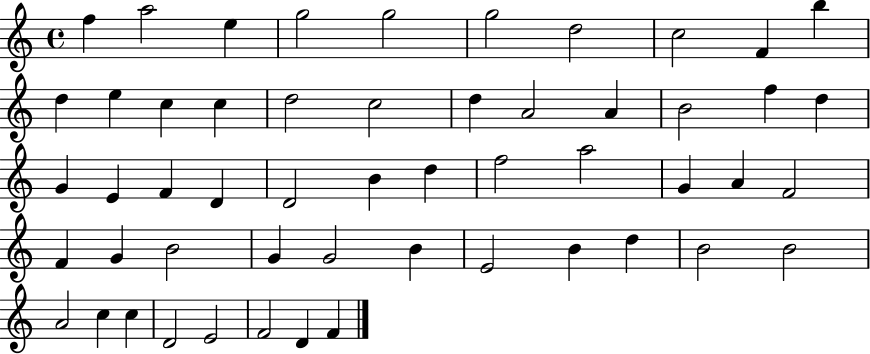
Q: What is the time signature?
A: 4/4